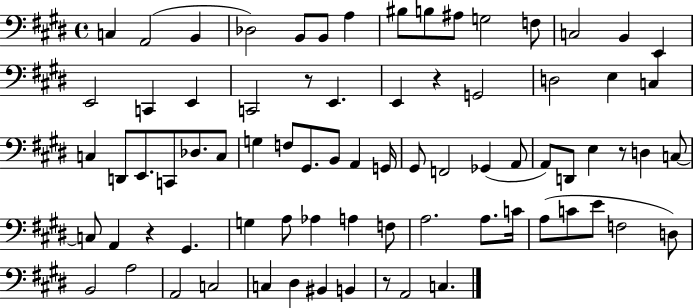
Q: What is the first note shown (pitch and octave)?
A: C3